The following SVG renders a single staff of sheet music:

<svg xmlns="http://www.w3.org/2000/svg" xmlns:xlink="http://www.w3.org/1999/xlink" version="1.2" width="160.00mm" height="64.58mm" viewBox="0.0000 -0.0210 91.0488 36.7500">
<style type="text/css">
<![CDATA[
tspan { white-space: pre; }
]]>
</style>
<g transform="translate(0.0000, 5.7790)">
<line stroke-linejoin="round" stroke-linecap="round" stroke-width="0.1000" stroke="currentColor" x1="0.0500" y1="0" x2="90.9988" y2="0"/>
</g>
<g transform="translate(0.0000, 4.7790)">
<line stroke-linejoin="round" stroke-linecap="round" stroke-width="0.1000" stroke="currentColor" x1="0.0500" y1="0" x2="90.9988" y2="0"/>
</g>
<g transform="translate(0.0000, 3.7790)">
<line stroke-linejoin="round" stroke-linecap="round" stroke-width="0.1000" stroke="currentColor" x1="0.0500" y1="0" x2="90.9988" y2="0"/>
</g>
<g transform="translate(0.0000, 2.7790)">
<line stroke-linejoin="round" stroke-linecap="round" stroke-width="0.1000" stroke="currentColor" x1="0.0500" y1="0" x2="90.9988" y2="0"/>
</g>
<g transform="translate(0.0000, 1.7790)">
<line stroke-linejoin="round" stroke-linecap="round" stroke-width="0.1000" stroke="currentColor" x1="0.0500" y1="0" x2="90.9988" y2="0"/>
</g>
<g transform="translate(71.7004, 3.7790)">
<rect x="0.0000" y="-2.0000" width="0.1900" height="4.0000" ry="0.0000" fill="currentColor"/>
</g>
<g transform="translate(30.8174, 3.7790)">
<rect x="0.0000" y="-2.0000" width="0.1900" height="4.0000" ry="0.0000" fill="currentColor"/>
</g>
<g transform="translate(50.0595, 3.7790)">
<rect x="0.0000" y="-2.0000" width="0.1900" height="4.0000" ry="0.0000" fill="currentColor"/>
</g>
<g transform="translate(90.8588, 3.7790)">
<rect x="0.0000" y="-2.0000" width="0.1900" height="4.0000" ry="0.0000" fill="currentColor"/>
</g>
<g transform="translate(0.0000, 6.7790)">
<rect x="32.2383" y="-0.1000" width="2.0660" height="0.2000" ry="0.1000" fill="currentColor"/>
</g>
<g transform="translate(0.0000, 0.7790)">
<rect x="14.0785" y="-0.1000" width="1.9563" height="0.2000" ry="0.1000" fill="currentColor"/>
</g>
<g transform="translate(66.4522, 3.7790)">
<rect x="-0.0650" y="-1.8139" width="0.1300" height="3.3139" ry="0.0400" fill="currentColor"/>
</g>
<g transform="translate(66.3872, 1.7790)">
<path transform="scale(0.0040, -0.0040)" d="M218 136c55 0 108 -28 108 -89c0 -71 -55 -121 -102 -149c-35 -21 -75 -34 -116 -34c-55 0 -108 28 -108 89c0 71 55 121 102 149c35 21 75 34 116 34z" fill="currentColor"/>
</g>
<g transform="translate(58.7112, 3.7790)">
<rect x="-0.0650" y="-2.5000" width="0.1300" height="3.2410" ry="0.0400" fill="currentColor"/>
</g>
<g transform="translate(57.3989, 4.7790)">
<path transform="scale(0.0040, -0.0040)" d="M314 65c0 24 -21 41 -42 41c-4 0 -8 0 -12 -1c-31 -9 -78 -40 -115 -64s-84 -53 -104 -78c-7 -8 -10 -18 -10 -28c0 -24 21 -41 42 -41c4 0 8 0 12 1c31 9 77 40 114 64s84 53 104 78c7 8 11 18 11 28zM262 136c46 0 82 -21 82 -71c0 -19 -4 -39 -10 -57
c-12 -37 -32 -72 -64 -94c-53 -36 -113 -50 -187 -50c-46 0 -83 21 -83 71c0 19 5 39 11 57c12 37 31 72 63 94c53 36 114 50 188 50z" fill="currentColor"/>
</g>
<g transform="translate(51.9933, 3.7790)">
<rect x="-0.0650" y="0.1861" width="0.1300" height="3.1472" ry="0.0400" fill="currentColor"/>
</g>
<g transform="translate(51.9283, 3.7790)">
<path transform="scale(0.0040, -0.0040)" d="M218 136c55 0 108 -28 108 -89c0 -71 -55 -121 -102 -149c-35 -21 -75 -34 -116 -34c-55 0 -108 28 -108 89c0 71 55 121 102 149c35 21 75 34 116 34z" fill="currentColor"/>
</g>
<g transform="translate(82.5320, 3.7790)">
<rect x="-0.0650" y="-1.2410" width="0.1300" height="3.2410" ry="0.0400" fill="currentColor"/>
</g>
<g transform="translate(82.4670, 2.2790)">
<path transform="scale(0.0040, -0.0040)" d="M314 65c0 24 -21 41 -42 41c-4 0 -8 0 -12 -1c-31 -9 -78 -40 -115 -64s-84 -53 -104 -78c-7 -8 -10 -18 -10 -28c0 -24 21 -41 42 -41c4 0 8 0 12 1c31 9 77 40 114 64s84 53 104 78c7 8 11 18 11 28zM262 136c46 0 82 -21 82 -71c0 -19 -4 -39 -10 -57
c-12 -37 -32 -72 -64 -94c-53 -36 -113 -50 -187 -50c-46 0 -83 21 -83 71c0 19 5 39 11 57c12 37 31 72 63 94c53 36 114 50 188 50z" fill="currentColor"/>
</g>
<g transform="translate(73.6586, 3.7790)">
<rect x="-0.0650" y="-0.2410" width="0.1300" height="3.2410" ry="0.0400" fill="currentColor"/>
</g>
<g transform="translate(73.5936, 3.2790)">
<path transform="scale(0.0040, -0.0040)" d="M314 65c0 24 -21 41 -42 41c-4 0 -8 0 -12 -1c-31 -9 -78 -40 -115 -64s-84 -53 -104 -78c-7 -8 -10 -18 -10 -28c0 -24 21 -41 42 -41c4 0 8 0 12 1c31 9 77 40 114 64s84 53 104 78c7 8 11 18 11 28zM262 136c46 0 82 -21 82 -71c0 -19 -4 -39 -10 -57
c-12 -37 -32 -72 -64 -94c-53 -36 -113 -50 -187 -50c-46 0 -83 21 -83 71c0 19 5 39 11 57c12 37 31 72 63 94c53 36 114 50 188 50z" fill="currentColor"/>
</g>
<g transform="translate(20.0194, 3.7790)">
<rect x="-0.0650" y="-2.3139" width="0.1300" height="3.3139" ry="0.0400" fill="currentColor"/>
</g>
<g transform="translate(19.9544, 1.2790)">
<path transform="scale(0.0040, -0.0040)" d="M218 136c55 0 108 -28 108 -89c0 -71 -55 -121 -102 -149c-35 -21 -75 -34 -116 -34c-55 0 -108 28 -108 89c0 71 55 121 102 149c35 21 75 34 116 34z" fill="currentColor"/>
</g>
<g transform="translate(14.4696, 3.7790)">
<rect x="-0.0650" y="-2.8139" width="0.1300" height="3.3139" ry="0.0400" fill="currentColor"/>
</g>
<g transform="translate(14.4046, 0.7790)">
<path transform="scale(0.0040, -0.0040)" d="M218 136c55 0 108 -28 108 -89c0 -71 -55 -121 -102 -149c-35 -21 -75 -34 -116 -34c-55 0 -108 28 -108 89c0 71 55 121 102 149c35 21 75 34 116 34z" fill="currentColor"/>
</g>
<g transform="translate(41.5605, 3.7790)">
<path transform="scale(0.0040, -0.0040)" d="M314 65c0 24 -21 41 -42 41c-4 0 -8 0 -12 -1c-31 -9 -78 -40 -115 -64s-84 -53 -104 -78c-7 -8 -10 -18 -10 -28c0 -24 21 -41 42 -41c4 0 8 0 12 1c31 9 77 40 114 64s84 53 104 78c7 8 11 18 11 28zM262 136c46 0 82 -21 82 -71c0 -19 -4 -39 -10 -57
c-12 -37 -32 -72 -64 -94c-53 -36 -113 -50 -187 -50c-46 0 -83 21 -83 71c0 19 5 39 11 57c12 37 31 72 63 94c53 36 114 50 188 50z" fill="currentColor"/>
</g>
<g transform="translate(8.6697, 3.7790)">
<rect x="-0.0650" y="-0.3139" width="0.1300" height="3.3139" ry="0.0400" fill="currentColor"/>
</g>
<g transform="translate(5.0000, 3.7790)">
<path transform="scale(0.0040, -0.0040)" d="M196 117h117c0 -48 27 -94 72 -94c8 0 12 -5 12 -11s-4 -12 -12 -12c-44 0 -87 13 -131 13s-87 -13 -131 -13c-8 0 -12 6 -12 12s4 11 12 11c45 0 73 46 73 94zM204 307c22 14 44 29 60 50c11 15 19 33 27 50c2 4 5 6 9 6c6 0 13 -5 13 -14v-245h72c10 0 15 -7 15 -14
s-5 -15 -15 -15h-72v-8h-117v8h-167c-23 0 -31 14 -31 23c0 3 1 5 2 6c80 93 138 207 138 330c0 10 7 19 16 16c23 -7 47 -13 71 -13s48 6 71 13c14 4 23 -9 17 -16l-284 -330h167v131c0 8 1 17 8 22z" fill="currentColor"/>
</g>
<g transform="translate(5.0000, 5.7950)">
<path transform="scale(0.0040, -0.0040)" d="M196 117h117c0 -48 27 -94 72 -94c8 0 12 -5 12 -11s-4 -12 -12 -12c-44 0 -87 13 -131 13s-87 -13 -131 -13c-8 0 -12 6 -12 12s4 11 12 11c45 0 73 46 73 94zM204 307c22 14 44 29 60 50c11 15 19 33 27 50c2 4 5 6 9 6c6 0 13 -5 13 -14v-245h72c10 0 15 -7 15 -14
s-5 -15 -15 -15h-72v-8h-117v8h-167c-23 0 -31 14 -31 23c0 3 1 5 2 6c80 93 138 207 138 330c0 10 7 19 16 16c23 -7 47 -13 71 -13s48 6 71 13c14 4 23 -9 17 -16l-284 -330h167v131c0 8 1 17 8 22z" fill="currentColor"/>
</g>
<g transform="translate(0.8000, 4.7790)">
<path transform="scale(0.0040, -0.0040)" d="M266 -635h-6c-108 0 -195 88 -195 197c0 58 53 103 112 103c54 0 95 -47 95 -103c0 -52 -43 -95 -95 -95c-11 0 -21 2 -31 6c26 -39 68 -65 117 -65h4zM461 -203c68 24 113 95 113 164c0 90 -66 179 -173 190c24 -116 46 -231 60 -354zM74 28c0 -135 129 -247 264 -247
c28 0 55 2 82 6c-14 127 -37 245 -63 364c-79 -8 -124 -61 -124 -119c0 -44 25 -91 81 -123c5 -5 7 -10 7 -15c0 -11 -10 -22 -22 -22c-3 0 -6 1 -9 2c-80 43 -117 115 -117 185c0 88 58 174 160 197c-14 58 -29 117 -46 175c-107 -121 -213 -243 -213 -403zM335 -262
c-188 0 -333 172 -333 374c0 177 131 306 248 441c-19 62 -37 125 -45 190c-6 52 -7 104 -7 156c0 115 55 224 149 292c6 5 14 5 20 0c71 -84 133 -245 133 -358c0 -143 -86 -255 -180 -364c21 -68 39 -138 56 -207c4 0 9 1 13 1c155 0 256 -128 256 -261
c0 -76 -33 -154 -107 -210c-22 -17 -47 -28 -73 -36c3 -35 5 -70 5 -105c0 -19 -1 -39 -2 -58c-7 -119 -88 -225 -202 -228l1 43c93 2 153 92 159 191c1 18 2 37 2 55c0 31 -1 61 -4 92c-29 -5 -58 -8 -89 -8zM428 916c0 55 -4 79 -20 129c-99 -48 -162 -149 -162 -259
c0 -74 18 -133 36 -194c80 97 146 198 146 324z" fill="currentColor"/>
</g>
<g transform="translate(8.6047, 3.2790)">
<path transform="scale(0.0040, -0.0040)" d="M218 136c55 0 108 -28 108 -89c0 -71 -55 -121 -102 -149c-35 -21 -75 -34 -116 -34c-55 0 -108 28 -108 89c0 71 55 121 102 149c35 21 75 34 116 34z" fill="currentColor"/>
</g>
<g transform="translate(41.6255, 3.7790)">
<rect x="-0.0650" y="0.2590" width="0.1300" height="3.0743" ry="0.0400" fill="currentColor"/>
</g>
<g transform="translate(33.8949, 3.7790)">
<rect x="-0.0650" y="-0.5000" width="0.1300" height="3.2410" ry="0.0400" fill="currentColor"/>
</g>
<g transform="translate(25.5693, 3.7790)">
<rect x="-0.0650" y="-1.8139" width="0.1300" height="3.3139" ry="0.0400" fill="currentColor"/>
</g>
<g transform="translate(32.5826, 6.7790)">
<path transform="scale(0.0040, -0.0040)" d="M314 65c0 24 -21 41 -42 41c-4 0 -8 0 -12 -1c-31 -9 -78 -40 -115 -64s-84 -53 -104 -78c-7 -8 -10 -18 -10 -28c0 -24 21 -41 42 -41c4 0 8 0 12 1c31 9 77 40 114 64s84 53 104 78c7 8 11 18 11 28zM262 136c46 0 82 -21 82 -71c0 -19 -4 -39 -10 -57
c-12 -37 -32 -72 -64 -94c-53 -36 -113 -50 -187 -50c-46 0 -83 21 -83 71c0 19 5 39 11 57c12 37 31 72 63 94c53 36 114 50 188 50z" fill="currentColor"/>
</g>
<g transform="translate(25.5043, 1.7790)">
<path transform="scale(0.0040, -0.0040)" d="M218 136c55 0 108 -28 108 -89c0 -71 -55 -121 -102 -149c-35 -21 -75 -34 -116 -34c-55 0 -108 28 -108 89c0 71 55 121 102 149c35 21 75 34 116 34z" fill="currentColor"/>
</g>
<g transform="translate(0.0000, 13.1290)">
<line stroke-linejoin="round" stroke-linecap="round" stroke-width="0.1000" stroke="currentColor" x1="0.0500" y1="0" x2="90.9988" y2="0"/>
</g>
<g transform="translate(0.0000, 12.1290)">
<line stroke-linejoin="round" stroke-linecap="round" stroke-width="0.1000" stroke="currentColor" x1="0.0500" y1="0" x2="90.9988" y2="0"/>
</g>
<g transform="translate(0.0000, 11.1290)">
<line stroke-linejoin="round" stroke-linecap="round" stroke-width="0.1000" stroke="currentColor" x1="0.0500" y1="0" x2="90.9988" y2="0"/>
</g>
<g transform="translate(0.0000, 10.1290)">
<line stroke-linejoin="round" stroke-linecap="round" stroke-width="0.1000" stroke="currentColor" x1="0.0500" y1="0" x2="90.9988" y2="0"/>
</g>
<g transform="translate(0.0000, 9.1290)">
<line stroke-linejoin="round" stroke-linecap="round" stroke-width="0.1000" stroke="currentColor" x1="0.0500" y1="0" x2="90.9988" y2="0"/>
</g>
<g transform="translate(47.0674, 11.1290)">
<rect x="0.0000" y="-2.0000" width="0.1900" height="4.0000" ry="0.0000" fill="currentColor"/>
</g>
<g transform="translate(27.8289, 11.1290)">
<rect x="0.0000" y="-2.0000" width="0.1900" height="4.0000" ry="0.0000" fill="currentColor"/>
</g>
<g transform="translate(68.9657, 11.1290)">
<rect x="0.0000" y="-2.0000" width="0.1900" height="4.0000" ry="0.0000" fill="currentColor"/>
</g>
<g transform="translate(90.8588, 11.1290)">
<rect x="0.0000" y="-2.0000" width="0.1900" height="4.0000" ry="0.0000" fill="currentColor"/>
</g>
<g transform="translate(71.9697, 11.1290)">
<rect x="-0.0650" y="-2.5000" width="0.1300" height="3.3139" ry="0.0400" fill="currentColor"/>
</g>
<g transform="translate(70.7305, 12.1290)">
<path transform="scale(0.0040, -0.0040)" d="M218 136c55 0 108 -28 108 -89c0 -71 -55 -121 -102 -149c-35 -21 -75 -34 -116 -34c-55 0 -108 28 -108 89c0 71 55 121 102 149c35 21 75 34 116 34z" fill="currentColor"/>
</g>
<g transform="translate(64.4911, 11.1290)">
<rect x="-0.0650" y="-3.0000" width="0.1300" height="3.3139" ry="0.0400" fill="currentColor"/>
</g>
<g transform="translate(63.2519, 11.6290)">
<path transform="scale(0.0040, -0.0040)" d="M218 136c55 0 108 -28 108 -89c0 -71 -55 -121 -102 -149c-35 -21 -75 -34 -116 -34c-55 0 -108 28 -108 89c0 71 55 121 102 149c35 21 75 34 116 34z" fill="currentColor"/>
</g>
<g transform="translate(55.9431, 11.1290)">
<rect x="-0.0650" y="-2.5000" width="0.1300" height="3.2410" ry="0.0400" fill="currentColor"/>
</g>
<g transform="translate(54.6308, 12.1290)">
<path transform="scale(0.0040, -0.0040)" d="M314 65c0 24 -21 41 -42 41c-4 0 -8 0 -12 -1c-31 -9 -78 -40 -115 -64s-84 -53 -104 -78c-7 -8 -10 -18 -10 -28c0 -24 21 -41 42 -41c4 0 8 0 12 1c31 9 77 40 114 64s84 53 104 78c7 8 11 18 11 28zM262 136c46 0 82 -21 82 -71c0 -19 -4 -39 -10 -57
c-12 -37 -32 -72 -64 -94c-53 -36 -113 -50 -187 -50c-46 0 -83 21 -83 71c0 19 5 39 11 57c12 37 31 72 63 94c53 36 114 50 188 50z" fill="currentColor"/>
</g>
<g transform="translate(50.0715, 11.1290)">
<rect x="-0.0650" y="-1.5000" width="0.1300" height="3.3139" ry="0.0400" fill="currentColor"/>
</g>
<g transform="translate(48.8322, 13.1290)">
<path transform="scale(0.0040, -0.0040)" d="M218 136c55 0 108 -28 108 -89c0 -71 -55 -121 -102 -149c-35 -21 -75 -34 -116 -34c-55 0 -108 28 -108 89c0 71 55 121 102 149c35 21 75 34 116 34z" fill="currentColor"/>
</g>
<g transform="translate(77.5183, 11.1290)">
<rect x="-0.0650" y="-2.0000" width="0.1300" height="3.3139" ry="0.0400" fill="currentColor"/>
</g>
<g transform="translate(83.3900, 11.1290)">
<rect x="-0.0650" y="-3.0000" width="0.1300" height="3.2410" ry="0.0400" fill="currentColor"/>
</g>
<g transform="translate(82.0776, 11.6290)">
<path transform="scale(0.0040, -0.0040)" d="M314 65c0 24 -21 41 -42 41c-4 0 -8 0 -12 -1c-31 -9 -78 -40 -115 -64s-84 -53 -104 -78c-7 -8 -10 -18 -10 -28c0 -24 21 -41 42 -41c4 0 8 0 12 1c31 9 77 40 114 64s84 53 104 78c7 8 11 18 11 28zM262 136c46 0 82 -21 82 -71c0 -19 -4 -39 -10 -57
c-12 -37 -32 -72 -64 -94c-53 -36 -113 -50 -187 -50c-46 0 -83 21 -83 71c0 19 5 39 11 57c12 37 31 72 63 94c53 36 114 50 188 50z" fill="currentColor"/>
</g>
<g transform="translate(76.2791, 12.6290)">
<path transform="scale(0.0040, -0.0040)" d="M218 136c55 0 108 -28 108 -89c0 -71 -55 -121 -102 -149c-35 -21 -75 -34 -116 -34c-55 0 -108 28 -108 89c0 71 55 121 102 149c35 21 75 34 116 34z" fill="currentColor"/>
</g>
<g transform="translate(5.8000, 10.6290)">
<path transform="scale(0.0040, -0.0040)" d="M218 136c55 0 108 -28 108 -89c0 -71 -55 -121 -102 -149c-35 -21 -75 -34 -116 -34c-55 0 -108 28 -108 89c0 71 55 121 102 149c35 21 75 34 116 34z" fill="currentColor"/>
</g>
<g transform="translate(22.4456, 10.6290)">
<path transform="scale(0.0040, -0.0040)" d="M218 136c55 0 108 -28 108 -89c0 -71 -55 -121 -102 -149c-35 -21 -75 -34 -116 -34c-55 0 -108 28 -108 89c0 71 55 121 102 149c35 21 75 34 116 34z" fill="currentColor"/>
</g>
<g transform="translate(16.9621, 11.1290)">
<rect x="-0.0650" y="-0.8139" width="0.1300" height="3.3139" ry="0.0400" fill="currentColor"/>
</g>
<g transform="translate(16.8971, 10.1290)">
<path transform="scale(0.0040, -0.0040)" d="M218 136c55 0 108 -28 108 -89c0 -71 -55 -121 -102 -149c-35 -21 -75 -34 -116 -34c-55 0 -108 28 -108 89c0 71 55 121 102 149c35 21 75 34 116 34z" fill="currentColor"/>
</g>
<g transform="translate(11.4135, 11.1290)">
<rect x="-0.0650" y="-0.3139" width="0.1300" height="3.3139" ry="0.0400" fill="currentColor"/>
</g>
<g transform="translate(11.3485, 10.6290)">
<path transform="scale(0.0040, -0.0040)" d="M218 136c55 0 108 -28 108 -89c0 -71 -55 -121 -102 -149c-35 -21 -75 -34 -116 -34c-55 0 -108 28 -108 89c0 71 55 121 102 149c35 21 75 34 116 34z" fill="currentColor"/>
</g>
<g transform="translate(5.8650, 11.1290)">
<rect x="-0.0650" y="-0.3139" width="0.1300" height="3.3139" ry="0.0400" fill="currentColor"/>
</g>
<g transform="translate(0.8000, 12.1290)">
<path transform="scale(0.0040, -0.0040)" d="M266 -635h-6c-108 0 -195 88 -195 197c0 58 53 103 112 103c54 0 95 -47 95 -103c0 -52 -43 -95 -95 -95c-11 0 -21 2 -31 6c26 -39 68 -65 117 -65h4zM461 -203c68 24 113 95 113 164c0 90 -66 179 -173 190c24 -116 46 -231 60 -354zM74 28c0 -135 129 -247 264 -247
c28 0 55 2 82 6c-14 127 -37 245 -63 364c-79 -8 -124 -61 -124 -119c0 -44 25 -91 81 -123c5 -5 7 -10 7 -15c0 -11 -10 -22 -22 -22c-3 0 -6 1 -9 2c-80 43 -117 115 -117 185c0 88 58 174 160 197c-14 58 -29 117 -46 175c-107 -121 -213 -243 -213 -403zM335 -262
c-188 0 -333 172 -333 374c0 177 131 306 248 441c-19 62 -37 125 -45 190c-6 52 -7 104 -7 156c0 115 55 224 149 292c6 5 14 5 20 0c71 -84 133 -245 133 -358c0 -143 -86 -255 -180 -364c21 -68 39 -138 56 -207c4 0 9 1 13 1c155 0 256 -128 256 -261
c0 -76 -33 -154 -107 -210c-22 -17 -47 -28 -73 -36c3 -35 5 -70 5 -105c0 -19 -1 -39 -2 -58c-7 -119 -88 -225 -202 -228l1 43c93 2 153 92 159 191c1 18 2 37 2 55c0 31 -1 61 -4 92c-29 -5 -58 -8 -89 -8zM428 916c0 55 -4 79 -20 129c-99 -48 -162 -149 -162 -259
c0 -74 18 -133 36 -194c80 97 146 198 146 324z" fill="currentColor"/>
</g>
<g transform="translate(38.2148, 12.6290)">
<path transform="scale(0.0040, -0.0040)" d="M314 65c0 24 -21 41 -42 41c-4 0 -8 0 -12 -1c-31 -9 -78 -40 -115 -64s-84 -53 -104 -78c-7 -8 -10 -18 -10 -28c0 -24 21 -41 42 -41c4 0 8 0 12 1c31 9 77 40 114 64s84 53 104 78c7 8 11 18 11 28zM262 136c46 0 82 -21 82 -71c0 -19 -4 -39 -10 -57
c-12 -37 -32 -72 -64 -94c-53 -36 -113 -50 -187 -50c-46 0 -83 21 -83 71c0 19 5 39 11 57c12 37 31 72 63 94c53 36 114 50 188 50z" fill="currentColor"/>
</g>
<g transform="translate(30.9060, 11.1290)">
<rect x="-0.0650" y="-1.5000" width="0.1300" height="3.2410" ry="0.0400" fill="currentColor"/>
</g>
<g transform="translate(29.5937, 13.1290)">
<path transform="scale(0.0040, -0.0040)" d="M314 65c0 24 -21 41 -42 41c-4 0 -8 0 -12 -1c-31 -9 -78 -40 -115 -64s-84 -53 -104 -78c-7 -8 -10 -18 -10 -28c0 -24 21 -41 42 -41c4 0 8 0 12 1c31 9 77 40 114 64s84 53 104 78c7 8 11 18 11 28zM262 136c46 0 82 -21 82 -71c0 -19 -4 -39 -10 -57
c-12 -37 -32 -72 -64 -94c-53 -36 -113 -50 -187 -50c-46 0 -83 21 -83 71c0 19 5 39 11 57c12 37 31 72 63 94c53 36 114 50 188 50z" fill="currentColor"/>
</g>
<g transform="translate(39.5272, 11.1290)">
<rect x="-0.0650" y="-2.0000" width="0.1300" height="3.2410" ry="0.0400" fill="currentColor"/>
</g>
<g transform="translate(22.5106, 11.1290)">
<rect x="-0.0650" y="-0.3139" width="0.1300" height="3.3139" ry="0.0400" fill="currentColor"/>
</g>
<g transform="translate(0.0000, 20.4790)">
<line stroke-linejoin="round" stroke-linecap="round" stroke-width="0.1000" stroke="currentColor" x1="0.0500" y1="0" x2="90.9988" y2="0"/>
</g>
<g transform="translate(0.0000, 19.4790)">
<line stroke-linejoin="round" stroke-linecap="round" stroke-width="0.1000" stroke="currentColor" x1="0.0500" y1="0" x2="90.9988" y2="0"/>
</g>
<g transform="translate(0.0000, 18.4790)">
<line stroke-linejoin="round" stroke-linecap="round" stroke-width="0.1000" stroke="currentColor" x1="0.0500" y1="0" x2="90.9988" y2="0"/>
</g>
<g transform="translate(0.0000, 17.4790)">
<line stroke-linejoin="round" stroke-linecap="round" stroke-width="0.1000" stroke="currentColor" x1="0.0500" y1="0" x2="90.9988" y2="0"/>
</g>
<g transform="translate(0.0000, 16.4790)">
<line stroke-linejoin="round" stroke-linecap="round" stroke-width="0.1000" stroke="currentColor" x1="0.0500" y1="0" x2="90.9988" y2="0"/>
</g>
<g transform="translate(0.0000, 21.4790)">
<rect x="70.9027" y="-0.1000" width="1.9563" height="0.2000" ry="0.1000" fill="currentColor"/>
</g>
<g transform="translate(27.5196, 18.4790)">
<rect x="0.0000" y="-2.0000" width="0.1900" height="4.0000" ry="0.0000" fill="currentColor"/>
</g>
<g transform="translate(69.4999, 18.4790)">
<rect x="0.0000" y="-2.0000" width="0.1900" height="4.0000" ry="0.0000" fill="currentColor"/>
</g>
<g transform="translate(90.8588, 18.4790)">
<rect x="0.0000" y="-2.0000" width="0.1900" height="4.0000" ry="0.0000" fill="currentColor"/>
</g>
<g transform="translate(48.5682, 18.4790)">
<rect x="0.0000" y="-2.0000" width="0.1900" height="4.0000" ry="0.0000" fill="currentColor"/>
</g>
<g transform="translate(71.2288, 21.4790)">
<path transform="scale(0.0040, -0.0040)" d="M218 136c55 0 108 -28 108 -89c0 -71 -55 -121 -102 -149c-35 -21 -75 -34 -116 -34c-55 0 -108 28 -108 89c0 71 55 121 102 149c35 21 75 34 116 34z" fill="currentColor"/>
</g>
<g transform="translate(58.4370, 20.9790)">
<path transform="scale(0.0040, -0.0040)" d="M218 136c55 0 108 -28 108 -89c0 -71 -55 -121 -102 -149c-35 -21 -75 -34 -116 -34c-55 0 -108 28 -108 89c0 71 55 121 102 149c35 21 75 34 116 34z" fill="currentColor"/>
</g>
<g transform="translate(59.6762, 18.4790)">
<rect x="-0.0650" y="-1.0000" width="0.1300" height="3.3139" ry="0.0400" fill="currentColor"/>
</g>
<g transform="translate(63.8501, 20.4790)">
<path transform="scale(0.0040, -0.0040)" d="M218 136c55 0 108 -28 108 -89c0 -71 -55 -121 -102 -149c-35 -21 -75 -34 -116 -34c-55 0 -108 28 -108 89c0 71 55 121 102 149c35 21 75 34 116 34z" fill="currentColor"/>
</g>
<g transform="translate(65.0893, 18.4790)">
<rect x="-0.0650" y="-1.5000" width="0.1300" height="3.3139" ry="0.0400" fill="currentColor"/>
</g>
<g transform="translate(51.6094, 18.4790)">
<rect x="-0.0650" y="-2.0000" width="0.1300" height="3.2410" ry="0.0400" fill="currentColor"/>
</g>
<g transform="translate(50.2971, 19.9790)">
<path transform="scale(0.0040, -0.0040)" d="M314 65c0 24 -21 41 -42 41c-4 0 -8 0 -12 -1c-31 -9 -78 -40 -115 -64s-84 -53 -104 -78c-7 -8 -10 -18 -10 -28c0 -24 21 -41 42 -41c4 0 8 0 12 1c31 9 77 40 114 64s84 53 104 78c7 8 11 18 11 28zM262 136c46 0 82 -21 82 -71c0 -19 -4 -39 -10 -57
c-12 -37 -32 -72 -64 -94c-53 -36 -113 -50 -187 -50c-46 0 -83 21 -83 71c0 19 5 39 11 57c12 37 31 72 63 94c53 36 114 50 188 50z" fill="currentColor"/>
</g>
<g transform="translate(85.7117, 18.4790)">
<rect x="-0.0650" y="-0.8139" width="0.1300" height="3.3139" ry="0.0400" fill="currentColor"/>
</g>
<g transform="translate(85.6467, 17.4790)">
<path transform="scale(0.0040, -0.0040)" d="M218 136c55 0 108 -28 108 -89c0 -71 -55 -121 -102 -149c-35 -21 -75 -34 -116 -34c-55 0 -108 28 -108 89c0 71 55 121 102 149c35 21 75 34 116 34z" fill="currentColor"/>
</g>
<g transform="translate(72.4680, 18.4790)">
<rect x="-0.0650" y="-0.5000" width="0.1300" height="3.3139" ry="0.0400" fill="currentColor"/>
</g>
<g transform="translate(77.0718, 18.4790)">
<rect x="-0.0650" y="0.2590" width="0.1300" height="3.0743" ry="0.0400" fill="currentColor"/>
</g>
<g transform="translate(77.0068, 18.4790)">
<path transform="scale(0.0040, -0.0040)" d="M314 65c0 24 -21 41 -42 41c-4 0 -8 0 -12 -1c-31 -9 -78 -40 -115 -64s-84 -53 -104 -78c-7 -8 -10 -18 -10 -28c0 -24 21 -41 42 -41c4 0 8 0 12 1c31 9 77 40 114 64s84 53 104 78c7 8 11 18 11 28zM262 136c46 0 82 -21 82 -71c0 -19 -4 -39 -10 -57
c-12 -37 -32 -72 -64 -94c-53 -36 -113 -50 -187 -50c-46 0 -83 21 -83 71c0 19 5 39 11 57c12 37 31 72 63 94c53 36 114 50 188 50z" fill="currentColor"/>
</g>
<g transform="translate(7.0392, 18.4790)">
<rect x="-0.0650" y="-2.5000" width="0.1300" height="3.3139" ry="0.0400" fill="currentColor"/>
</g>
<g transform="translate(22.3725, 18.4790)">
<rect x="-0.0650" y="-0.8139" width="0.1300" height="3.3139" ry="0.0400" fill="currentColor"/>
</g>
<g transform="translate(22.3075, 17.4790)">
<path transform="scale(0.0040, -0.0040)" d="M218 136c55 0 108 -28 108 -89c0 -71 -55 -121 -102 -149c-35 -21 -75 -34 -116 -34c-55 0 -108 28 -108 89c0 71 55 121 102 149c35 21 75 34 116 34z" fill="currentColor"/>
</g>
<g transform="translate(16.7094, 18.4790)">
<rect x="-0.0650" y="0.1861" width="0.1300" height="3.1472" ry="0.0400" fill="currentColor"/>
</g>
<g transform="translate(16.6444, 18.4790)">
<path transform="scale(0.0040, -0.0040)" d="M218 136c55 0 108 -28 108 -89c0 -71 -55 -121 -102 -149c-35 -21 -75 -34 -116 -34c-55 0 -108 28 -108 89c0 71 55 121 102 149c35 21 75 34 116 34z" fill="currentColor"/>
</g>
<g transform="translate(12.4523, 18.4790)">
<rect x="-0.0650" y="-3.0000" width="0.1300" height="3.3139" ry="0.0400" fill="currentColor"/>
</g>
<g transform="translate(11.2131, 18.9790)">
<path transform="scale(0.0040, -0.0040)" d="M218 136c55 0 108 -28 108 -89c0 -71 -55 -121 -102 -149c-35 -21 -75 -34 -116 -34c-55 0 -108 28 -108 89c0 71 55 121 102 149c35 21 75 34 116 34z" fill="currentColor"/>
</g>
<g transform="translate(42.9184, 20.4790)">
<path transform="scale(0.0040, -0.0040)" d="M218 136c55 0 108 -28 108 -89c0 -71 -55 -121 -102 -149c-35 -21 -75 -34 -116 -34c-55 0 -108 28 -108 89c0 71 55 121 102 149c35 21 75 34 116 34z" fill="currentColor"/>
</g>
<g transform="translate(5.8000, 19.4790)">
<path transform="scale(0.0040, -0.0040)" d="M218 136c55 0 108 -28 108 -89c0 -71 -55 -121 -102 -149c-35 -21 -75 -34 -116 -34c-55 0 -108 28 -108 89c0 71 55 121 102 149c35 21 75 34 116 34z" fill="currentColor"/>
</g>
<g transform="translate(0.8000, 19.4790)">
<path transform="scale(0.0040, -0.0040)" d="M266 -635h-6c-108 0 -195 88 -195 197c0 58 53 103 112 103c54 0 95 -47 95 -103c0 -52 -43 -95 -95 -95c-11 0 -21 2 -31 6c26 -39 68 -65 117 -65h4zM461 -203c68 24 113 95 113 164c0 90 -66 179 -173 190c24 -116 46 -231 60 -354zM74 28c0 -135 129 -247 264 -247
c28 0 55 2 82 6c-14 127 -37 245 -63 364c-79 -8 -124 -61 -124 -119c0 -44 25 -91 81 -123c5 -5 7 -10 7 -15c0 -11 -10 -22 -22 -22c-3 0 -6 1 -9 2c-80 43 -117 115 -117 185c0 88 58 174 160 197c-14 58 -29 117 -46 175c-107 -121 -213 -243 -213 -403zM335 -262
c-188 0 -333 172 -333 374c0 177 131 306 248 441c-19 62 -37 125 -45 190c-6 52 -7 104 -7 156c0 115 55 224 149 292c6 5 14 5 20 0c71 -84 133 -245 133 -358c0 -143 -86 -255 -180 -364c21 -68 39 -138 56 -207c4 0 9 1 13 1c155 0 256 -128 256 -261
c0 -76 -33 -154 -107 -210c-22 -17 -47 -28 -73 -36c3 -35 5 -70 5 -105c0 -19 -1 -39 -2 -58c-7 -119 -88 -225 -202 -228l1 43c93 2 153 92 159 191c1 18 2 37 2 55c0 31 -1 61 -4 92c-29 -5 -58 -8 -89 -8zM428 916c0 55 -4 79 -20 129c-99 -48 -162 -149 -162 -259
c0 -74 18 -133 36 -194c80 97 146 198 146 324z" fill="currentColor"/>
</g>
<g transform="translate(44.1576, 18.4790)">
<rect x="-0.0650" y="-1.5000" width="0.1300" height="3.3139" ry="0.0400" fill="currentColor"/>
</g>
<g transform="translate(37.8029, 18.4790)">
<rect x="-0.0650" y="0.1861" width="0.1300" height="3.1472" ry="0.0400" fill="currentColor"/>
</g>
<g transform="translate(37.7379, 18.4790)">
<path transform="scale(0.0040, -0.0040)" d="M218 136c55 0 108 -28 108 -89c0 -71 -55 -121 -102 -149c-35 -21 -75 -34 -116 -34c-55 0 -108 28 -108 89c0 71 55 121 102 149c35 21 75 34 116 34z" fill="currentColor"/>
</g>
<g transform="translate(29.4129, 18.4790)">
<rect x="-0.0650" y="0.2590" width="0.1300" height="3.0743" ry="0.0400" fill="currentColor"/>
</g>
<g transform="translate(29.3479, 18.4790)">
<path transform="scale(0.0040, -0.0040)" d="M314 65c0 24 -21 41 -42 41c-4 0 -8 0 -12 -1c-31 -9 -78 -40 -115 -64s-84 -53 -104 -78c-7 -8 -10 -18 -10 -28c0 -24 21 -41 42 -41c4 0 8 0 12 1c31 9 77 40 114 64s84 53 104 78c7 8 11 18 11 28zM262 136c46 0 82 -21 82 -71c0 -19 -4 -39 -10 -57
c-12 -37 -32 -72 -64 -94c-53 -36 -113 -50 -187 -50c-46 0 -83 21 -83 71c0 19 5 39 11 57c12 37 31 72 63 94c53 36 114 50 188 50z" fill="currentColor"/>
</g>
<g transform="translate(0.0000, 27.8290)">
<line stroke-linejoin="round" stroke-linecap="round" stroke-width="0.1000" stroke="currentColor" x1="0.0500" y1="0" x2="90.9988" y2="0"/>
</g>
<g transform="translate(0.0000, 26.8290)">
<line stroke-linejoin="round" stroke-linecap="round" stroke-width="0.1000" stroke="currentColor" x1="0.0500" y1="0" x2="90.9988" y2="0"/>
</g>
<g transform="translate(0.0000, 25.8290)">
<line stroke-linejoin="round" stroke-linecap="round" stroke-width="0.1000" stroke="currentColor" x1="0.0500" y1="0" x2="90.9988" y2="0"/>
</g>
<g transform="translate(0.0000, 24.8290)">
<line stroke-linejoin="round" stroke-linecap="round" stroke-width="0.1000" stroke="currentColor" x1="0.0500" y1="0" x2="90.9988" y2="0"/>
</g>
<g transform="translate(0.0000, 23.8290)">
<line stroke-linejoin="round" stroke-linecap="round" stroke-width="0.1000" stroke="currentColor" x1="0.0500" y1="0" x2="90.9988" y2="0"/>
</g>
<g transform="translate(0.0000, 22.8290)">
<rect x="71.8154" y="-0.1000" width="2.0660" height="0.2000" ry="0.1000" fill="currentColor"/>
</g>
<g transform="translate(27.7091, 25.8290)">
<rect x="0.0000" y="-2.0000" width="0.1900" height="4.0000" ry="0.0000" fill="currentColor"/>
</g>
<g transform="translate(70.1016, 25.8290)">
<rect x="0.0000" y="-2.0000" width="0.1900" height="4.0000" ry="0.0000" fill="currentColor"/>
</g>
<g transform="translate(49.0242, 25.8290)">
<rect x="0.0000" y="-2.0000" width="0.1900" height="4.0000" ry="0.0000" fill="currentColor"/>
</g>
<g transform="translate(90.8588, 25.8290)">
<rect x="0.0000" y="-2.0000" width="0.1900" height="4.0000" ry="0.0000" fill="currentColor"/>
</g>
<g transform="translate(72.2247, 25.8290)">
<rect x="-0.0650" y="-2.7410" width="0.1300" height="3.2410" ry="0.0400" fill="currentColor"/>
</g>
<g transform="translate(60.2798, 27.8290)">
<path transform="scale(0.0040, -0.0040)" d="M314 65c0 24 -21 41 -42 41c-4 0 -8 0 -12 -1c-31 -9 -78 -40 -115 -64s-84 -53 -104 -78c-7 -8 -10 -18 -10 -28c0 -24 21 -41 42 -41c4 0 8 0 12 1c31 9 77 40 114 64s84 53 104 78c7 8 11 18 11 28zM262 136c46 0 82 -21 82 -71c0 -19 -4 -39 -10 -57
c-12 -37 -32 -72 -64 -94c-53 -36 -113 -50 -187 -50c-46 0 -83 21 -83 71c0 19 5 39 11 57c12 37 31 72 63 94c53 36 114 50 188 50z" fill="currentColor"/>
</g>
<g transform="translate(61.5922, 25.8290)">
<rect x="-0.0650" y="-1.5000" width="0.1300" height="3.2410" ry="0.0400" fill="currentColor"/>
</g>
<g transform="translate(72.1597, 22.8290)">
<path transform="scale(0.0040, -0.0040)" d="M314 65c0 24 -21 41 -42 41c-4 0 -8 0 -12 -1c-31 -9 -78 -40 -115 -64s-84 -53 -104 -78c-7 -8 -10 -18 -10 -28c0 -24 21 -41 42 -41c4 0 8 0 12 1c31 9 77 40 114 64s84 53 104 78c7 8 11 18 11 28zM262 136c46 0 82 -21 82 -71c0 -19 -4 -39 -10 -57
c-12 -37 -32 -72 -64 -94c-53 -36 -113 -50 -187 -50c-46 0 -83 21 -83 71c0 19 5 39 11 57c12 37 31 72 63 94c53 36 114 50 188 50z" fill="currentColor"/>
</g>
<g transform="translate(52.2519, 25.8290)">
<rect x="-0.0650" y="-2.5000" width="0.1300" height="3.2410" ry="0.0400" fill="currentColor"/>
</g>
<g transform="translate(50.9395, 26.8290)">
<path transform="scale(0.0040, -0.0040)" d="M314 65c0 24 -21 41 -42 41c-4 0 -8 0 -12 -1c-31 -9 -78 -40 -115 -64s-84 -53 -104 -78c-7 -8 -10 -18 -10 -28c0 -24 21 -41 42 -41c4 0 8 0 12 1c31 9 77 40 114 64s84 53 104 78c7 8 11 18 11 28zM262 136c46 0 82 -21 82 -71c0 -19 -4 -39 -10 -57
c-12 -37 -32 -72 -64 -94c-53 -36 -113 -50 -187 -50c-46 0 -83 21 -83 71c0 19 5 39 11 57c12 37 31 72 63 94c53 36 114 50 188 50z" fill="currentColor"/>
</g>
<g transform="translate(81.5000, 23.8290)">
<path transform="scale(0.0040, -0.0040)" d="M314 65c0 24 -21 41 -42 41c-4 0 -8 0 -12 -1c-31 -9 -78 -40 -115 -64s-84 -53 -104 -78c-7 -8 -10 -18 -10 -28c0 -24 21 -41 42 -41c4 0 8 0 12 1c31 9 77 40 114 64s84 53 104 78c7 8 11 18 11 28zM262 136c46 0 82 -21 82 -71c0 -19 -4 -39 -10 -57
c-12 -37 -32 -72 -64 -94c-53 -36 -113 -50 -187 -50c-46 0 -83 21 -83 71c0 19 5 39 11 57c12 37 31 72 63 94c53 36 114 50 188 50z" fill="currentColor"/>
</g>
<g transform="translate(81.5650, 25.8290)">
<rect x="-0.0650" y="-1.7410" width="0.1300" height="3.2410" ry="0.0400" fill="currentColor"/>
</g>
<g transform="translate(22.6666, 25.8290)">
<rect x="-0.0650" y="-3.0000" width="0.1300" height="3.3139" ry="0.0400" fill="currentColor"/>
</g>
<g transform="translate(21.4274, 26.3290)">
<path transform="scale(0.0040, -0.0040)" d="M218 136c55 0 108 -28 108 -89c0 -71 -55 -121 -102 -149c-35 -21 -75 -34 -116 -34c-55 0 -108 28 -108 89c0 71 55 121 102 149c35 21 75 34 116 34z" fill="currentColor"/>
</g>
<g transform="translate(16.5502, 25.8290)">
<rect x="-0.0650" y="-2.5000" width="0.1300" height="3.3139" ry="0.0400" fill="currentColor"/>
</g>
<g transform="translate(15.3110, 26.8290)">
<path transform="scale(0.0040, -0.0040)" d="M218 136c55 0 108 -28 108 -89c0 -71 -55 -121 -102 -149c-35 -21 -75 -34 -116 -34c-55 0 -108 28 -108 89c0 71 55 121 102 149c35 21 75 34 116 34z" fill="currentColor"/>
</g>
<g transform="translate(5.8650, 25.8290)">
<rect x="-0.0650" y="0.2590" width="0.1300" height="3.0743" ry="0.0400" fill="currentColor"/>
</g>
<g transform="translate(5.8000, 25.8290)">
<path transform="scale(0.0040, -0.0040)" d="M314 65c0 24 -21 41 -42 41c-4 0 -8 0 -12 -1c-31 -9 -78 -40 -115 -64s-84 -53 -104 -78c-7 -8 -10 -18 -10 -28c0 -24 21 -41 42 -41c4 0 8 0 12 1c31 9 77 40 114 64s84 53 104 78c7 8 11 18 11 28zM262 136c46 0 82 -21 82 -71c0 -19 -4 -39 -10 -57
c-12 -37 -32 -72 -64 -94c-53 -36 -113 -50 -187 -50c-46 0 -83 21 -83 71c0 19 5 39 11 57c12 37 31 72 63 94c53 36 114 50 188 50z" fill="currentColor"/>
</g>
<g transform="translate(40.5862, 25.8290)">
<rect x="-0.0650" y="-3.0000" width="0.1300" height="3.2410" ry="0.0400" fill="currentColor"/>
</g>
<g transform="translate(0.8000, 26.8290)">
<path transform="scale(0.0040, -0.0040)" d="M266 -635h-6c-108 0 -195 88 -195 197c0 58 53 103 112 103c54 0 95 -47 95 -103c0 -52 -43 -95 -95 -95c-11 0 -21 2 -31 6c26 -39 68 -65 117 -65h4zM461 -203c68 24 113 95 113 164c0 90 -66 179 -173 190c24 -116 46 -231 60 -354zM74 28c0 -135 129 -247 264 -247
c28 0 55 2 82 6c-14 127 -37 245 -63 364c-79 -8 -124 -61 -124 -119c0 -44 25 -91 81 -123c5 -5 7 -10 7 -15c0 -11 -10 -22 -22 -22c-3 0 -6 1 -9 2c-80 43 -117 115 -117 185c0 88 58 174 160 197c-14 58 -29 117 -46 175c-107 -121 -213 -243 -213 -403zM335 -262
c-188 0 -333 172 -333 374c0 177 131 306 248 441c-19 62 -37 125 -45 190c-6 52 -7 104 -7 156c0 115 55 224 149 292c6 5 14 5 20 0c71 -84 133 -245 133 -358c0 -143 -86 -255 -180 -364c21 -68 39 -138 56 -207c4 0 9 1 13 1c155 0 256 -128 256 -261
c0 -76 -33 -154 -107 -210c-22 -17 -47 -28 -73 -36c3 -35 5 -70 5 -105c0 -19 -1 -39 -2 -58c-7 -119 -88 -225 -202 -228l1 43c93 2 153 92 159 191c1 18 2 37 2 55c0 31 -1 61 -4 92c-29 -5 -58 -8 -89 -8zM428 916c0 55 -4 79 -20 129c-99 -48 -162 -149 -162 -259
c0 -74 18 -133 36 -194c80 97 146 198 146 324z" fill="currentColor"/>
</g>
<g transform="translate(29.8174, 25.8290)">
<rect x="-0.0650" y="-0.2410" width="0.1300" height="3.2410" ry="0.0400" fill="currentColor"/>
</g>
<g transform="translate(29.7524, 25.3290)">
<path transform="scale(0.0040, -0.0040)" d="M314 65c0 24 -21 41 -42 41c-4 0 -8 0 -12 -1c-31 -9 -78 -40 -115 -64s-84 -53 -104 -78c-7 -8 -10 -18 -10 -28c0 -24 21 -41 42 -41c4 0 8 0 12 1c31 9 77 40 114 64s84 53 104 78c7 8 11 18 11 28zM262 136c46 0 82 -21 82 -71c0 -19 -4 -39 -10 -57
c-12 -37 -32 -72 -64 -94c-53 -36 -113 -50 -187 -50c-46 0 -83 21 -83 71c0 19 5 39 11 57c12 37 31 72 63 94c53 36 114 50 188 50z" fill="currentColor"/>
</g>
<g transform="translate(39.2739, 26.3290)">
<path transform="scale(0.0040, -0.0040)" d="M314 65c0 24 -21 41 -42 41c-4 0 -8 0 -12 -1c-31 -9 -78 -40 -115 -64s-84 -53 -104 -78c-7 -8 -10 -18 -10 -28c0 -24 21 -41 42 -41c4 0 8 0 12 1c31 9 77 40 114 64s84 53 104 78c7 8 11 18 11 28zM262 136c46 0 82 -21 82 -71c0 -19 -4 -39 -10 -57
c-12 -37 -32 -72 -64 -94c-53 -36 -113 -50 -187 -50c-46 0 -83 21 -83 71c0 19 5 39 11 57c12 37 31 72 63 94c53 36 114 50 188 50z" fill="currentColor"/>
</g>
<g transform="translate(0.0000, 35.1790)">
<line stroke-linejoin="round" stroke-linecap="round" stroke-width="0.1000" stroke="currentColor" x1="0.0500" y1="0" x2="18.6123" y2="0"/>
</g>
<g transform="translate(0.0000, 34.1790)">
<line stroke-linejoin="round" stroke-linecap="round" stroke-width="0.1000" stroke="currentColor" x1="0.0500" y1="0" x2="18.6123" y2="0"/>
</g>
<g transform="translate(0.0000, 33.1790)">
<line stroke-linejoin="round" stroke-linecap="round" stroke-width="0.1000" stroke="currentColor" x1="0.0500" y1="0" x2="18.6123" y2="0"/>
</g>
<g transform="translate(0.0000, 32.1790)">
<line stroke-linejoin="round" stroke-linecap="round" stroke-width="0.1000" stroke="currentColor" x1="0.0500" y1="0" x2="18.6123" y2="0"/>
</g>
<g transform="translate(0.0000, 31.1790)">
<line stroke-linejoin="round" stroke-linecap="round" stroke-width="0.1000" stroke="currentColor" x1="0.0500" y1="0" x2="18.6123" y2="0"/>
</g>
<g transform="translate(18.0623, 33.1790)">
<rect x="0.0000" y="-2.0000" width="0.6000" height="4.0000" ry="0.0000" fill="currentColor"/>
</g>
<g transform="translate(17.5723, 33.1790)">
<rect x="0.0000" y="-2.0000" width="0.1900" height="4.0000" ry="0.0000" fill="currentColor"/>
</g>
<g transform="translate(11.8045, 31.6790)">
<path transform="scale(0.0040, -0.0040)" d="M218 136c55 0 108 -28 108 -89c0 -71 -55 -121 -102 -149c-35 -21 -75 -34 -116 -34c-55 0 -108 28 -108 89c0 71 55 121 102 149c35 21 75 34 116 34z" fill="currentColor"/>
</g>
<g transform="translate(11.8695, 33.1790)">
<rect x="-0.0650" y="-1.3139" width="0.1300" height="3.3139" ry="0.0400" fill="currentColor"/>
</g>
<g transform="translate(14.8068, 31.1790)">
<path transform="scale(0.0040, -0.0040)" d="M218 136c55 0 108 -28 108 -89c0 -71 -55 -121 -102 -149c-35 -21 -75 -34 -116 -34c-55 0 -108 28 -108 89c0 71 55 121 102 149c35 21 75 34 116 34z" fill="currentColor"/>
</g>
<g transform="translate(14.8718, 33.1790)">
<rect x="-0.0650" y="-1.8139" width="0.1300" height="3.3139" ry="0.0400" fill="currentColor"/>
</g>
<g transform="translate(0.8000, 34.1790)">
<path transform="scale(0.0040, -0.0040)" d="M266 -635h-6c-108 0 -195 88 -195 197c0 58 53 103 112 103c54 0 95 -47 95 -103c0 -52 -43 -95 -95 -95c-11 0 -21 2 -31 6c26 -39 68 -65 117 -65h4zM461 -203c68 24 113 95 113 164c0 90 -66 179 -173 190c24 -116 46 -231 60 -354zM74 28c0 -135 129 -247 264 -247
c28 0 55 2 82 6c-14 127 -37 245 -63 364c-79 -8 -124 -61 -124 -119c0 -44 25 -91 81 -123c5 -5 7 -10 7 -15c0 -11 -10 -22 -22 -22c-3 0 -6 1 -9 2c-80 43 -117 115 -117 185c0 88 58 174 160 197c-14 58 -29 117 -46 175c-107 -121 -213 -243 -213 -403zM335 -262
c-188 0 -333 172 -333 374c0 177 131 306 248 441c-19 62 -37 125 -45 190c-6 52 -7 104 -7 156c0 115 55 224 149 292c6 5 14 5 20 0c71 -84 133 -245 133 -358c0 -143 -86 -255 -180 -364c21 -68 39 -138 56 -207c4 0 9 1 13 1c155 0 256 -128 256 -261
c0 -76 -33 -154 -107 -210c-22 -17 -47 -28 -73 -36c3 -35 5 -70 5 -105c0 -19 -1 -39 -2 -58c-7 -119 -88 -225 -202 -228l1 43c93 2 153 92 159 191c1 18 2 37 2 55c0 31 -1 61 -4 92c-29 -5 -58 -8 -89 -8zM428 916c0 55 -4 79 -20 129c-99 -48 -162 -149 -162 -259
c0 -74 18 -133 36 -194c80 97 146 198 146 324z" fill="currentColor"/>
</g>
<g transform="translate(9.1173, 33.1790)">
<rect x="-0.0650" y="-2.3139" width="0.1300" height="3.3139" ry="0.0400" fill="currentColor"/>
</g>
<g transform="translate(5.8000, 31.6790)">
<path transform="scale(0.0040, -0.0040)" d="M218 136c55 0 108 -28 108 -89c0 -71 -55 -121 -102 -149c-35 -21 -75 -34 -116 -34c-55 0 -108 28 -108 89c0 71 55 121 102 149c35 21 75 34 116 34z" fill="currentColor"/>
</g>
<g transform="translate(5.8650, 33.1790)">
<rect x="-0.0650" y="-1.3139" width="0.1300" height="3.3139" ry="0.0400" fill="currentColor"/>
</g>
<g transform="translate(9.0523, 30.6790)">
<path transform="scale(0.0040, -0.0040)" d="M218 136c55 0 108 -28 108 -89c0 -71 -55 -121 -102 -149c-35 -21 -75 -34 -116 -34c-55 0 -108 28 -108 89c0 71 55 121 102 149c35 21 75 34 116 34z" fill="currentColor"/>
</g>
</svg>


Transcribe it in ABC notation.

X:1
T:
M:4/4
L:1/8
K:C
c2 a2 g2 f2 | C4 B4 | B2 G4 f2 | c4 e4 |
c2 c2 d2 c2 | E4 F4 | E2 G4 A2 | G2 F2 A4 |
G2 A2 B2 d2 | B4 B2 E2 | F4 D2 E2 | C2 B4 d2 |
B4 G2 A2 | c4 A4 | G4 E4 | a4 f4 |
e2 g2 e2 f2 |]